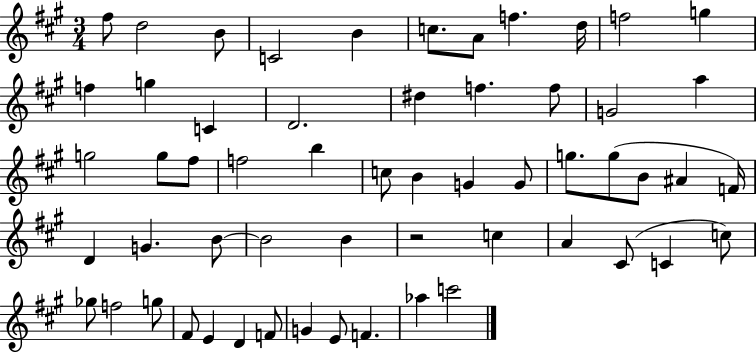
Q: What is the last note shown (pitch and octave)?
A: C6